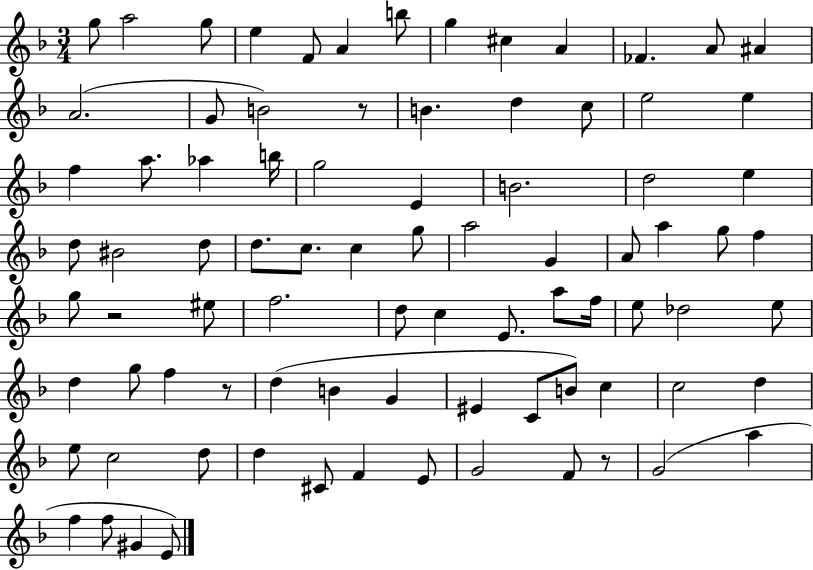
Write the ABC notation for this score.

X:1
T:
M:3/4
L:1/8
K:F
g a4 g | e2 F A2 =b | g2 ^c2 A2 | _F3 A ^A2 |
(A6 | G =B4) z | =B3 d2 c | e4 e2 |
f2 a3/2 _a2 =b/2 | g4 E2 | =B6 | d4 e2 |
d ^B4 d | d3/2 c3/2 c2 g | a4 G2 | A a2 g f2 |
g z4 ^e | f6 | d c2 E3/2 a f/2 | e _d4 e |
d2 g f2 z | (d2 =B2 G2 | ^E2 C =B) c2 | c4 d2 |
e c4 d | d2 ^C F2 E | G4 F z | (G4 a2 |
f2 f ^G2 E) |]